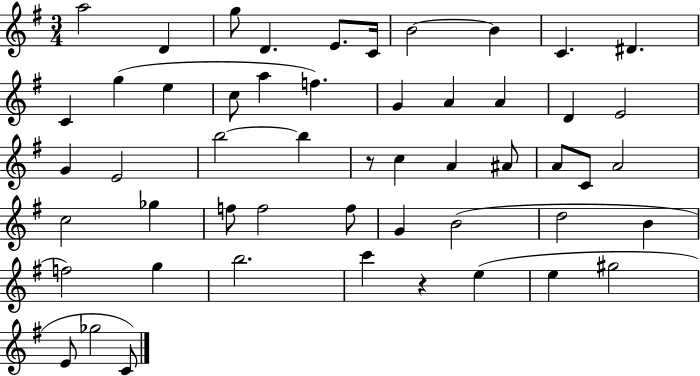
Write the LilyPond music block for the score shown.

{
  \clef treble
  \numericTimeSignature
  \time 3/4
  \key g \major
  a''2 d'4 | g''8 d'4. e'8. c'16 | b'2~ b'4 | c'4. dis'4. | \break c'4 g''4( e''4 | c''8 a''4 f''4.) | g'4 a'4 a'4 | d'4 e'2 | \break g'4 e'2 | b''2~ b''4 | r8 c''4 a'4 ais'8 | a'8 c'8 a'2 | \break c''2 ges''4 | f''8 f''2 f''8 | g'4 b'2( | d''2 b'4 | \break f''2) g''4 | b''2. | c'''4 r4 e''4( | e''4 gis''2 | \break e'8 ges''2 c'8) | \bar "|."
}